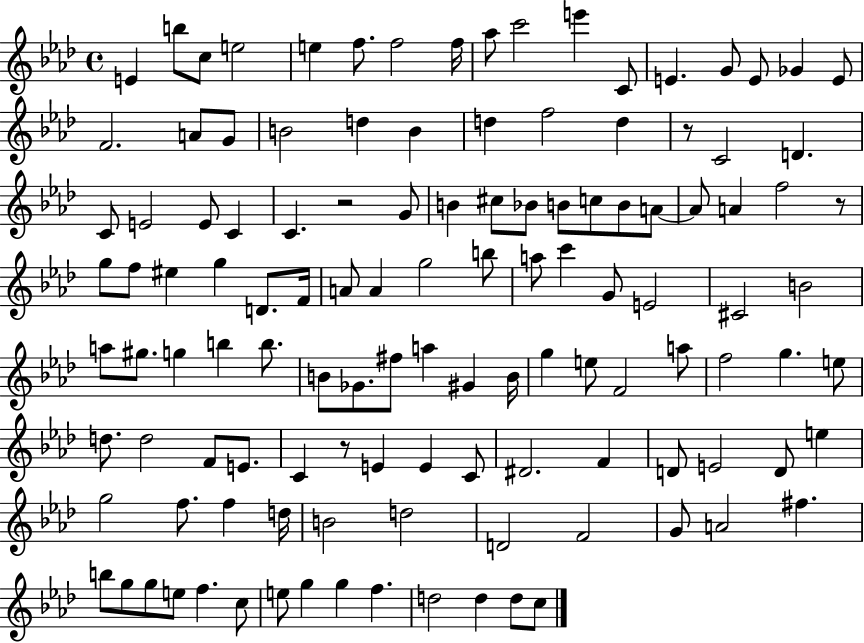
X:1
T:
M:C
L:1/8
K:Ab
=E2 =b c =e4 | =e2 f3/2 f4 f/2 | a c'4 =e'2 C | =E3 G =E _G2 =E |
F6 =A G | =B4 =d2 =B2 | =d2 f4 =d2 | z C4 =D3 |
C =E4 =E C2 | C3 z4 G | =B2 ^c _B =B =c =B =A- | =A =A2 f4 z |
g f ^e2 g2 =D3/2 F/2 | =A =A2 g4 =b | =a c'2 G =E4 | ^C4 =B4 |
=a ^g3/2 =g2 =b2 =b3/2 | =B _G3/2 ^f =a2 ^G2 =B/2 | g2 =e F4 =a | f4 g3 =e |
=d3/2 =d4 F =E3/2 | C2 z =E2 =E2 C | ^D6 F2 | =D =E4 =D =e2 |
g4 f3/2 f2 =d/2 | =B4 =d4 | =D4 F4 | G =A4 ^f3 |
=b g g =e f3 c | =e g2 g2 f3 | =d4 =d2 =d c |]